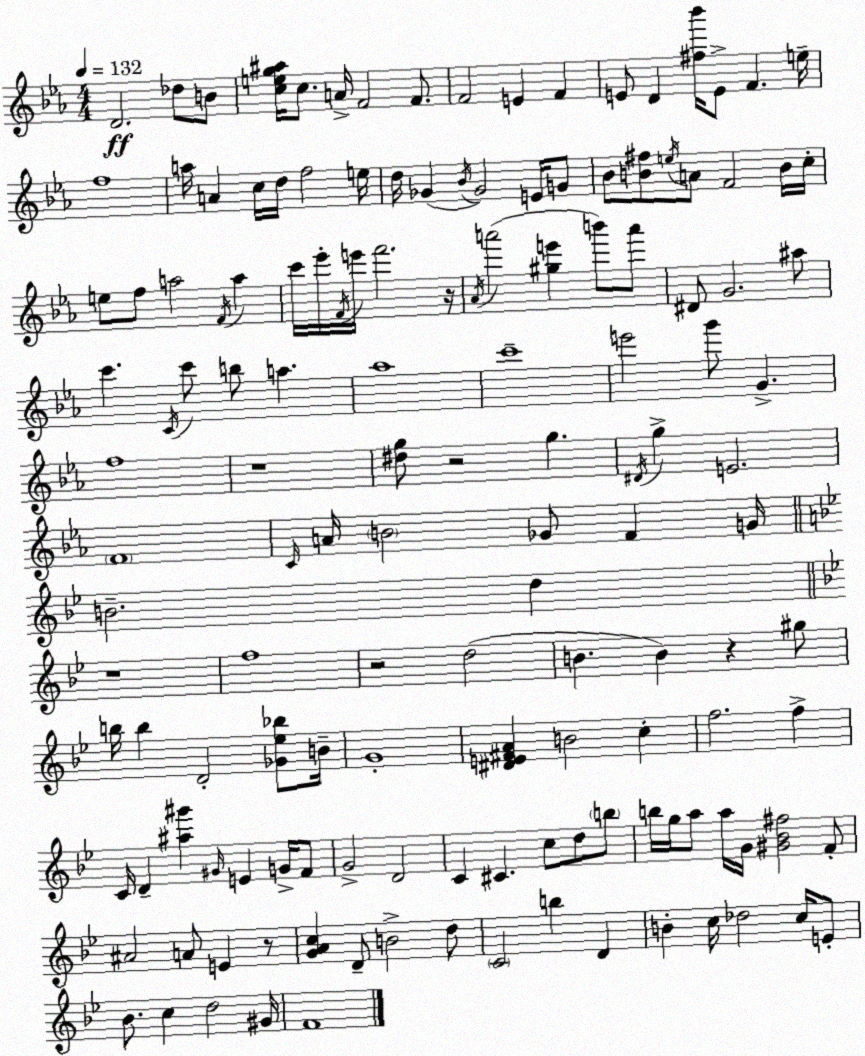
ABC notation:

X:1
T:
M:4/4
L:1/8
Q:1/4=132
K:Eb
!ff!D6 _d =B | [c=eg^a]/2 c3/2 !accent!=A/2 F4 F3/2 | F4 =E2 F2 | =E D2 [^fb']/2 !accent!=E =F3 !tenuto!=e/2 |
f8 | =a/2 =A2 c/2 d/2 f4 =e/2 | d/2 (_G2 {/B/2} _G4) =E/2 =G | B [=B^f] {/=e/2} =A =F4 =B/2 .c/2 |
=e f =a4 {/F/2} =a2 | c'/2 .e'/2 {/F/2} =e'/2 f'6 z/2 | {/A/2} (=a'4 [^g=e']2 =b') =a' | ^D G6 ^a |
c'3 {/C/2} c' =b =a3 | a8 | !tenuto!c'8 | =e'4 g' !accent!G3 |
f8 | z8 | [^dg] z4 g3 | {/^D/2} !accent!g2 =E6 |
F8 | {C/2} =A/2 =B4 _G F2 =G/2 ||
K:Bb
!tenuto!=B6 d2 ||
K:Bb
z8 | f8 | z4 (d4 | =B3 =B2) z2 ^g |
=b/2 =b2 .D4 [_Ge_b] !tenuto!=B/2 | .G8 | [^D=E^FA]2 =B4 .c2 | f6 !accent!f2 |
C/2 !tenuto!D2 [^a^g']2 {^G/2} =E2 !accent!=G/2 F | !accent!G4 D4 | C2 ^C3 =c d =b | =b/2 g/2 a a/2 G/2 [^G_B^f]4 .=F |
^A4 =A =E2 z | [GAc]2 !tenuto!D !accent!=B4 d | C4 =b2 D2 | .=B2 c/2 _d4 c/2 .=E |
B3/2 c2 d4 ^G/2 | F8 |]